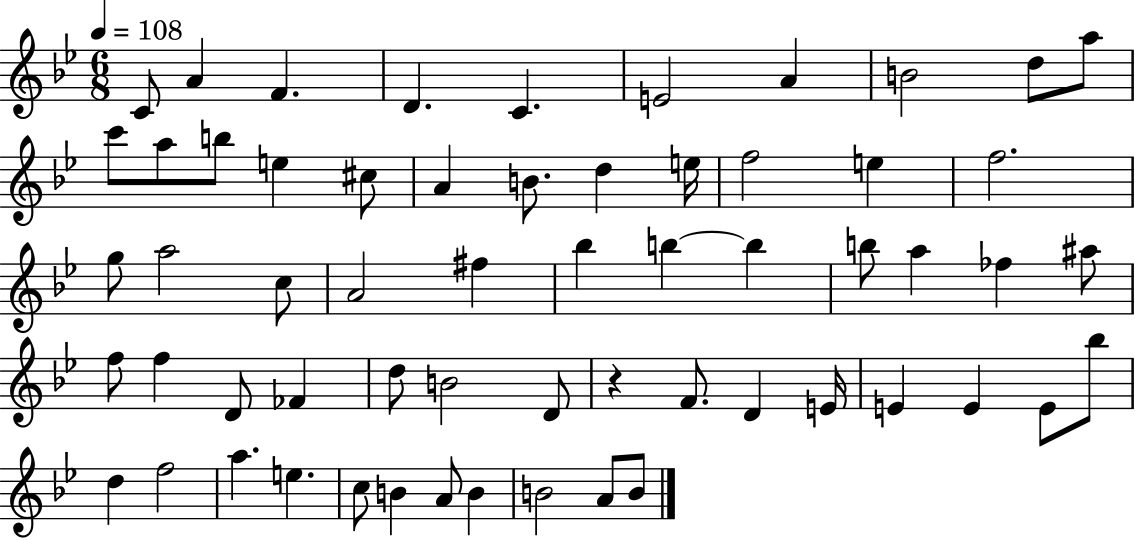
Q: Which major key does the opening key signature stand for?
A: Bb major